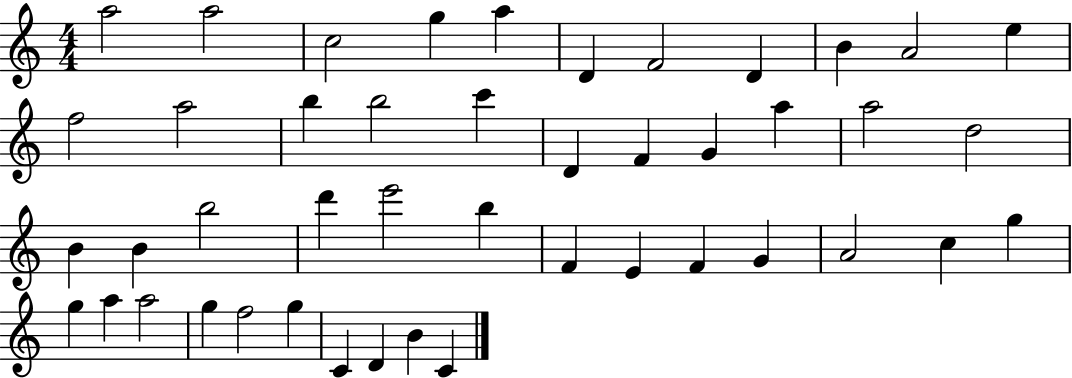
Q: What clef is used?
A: treble